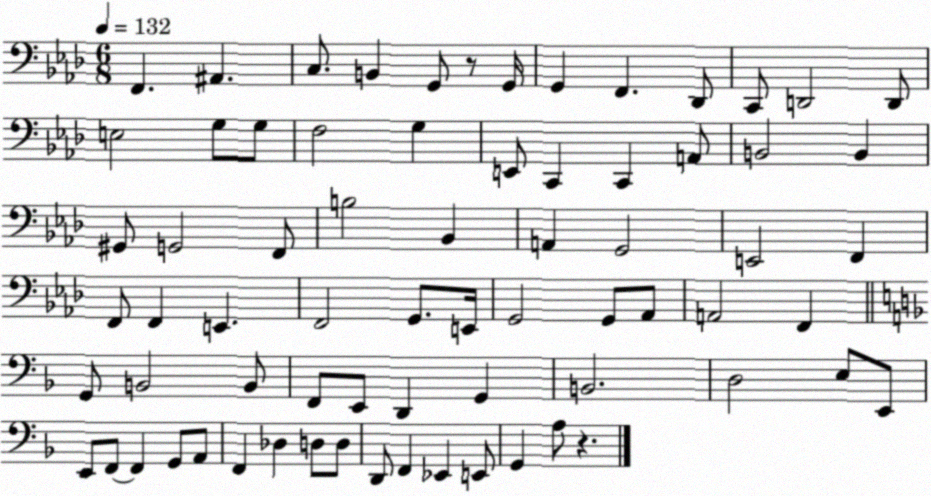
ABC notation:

X:1
T:
M:6/8
L:1/8
Q:1/4=132
K:Ab clef=bass
F,,3 ^A,,3 | C,3/2 =B,,2 G,, z G,,/2 | G,,2 F,,3 D,, | C,, =D,,4 =D,, |
=E,4 G, G, | F,4 G,2 | =E,, C,,2 C,,2 =A,, | =B,,4 =B,,2 |
^G,, =G,,4 F,, | =B,4 _B,,2 | =A,,2 G,,4 | =E,,4 F,,2 |
F,, F,,2 =E,,3 | F,,4 G,,3/2 =E,,/2 | G,,4 G,, A,, | =A,,4 F,,2 ||
K:F clef=bass
G,, =B,,4 =B,, | F,, E,, D,,2 G,,2 | =B,,6 | D,4 E, E,, |
E,, F,,- F,,2 G,, A,, | F,,2 _D,2 =D, =D, | D,, F,,2 _E,,2 =E,, | G,,2 A, z3 |]